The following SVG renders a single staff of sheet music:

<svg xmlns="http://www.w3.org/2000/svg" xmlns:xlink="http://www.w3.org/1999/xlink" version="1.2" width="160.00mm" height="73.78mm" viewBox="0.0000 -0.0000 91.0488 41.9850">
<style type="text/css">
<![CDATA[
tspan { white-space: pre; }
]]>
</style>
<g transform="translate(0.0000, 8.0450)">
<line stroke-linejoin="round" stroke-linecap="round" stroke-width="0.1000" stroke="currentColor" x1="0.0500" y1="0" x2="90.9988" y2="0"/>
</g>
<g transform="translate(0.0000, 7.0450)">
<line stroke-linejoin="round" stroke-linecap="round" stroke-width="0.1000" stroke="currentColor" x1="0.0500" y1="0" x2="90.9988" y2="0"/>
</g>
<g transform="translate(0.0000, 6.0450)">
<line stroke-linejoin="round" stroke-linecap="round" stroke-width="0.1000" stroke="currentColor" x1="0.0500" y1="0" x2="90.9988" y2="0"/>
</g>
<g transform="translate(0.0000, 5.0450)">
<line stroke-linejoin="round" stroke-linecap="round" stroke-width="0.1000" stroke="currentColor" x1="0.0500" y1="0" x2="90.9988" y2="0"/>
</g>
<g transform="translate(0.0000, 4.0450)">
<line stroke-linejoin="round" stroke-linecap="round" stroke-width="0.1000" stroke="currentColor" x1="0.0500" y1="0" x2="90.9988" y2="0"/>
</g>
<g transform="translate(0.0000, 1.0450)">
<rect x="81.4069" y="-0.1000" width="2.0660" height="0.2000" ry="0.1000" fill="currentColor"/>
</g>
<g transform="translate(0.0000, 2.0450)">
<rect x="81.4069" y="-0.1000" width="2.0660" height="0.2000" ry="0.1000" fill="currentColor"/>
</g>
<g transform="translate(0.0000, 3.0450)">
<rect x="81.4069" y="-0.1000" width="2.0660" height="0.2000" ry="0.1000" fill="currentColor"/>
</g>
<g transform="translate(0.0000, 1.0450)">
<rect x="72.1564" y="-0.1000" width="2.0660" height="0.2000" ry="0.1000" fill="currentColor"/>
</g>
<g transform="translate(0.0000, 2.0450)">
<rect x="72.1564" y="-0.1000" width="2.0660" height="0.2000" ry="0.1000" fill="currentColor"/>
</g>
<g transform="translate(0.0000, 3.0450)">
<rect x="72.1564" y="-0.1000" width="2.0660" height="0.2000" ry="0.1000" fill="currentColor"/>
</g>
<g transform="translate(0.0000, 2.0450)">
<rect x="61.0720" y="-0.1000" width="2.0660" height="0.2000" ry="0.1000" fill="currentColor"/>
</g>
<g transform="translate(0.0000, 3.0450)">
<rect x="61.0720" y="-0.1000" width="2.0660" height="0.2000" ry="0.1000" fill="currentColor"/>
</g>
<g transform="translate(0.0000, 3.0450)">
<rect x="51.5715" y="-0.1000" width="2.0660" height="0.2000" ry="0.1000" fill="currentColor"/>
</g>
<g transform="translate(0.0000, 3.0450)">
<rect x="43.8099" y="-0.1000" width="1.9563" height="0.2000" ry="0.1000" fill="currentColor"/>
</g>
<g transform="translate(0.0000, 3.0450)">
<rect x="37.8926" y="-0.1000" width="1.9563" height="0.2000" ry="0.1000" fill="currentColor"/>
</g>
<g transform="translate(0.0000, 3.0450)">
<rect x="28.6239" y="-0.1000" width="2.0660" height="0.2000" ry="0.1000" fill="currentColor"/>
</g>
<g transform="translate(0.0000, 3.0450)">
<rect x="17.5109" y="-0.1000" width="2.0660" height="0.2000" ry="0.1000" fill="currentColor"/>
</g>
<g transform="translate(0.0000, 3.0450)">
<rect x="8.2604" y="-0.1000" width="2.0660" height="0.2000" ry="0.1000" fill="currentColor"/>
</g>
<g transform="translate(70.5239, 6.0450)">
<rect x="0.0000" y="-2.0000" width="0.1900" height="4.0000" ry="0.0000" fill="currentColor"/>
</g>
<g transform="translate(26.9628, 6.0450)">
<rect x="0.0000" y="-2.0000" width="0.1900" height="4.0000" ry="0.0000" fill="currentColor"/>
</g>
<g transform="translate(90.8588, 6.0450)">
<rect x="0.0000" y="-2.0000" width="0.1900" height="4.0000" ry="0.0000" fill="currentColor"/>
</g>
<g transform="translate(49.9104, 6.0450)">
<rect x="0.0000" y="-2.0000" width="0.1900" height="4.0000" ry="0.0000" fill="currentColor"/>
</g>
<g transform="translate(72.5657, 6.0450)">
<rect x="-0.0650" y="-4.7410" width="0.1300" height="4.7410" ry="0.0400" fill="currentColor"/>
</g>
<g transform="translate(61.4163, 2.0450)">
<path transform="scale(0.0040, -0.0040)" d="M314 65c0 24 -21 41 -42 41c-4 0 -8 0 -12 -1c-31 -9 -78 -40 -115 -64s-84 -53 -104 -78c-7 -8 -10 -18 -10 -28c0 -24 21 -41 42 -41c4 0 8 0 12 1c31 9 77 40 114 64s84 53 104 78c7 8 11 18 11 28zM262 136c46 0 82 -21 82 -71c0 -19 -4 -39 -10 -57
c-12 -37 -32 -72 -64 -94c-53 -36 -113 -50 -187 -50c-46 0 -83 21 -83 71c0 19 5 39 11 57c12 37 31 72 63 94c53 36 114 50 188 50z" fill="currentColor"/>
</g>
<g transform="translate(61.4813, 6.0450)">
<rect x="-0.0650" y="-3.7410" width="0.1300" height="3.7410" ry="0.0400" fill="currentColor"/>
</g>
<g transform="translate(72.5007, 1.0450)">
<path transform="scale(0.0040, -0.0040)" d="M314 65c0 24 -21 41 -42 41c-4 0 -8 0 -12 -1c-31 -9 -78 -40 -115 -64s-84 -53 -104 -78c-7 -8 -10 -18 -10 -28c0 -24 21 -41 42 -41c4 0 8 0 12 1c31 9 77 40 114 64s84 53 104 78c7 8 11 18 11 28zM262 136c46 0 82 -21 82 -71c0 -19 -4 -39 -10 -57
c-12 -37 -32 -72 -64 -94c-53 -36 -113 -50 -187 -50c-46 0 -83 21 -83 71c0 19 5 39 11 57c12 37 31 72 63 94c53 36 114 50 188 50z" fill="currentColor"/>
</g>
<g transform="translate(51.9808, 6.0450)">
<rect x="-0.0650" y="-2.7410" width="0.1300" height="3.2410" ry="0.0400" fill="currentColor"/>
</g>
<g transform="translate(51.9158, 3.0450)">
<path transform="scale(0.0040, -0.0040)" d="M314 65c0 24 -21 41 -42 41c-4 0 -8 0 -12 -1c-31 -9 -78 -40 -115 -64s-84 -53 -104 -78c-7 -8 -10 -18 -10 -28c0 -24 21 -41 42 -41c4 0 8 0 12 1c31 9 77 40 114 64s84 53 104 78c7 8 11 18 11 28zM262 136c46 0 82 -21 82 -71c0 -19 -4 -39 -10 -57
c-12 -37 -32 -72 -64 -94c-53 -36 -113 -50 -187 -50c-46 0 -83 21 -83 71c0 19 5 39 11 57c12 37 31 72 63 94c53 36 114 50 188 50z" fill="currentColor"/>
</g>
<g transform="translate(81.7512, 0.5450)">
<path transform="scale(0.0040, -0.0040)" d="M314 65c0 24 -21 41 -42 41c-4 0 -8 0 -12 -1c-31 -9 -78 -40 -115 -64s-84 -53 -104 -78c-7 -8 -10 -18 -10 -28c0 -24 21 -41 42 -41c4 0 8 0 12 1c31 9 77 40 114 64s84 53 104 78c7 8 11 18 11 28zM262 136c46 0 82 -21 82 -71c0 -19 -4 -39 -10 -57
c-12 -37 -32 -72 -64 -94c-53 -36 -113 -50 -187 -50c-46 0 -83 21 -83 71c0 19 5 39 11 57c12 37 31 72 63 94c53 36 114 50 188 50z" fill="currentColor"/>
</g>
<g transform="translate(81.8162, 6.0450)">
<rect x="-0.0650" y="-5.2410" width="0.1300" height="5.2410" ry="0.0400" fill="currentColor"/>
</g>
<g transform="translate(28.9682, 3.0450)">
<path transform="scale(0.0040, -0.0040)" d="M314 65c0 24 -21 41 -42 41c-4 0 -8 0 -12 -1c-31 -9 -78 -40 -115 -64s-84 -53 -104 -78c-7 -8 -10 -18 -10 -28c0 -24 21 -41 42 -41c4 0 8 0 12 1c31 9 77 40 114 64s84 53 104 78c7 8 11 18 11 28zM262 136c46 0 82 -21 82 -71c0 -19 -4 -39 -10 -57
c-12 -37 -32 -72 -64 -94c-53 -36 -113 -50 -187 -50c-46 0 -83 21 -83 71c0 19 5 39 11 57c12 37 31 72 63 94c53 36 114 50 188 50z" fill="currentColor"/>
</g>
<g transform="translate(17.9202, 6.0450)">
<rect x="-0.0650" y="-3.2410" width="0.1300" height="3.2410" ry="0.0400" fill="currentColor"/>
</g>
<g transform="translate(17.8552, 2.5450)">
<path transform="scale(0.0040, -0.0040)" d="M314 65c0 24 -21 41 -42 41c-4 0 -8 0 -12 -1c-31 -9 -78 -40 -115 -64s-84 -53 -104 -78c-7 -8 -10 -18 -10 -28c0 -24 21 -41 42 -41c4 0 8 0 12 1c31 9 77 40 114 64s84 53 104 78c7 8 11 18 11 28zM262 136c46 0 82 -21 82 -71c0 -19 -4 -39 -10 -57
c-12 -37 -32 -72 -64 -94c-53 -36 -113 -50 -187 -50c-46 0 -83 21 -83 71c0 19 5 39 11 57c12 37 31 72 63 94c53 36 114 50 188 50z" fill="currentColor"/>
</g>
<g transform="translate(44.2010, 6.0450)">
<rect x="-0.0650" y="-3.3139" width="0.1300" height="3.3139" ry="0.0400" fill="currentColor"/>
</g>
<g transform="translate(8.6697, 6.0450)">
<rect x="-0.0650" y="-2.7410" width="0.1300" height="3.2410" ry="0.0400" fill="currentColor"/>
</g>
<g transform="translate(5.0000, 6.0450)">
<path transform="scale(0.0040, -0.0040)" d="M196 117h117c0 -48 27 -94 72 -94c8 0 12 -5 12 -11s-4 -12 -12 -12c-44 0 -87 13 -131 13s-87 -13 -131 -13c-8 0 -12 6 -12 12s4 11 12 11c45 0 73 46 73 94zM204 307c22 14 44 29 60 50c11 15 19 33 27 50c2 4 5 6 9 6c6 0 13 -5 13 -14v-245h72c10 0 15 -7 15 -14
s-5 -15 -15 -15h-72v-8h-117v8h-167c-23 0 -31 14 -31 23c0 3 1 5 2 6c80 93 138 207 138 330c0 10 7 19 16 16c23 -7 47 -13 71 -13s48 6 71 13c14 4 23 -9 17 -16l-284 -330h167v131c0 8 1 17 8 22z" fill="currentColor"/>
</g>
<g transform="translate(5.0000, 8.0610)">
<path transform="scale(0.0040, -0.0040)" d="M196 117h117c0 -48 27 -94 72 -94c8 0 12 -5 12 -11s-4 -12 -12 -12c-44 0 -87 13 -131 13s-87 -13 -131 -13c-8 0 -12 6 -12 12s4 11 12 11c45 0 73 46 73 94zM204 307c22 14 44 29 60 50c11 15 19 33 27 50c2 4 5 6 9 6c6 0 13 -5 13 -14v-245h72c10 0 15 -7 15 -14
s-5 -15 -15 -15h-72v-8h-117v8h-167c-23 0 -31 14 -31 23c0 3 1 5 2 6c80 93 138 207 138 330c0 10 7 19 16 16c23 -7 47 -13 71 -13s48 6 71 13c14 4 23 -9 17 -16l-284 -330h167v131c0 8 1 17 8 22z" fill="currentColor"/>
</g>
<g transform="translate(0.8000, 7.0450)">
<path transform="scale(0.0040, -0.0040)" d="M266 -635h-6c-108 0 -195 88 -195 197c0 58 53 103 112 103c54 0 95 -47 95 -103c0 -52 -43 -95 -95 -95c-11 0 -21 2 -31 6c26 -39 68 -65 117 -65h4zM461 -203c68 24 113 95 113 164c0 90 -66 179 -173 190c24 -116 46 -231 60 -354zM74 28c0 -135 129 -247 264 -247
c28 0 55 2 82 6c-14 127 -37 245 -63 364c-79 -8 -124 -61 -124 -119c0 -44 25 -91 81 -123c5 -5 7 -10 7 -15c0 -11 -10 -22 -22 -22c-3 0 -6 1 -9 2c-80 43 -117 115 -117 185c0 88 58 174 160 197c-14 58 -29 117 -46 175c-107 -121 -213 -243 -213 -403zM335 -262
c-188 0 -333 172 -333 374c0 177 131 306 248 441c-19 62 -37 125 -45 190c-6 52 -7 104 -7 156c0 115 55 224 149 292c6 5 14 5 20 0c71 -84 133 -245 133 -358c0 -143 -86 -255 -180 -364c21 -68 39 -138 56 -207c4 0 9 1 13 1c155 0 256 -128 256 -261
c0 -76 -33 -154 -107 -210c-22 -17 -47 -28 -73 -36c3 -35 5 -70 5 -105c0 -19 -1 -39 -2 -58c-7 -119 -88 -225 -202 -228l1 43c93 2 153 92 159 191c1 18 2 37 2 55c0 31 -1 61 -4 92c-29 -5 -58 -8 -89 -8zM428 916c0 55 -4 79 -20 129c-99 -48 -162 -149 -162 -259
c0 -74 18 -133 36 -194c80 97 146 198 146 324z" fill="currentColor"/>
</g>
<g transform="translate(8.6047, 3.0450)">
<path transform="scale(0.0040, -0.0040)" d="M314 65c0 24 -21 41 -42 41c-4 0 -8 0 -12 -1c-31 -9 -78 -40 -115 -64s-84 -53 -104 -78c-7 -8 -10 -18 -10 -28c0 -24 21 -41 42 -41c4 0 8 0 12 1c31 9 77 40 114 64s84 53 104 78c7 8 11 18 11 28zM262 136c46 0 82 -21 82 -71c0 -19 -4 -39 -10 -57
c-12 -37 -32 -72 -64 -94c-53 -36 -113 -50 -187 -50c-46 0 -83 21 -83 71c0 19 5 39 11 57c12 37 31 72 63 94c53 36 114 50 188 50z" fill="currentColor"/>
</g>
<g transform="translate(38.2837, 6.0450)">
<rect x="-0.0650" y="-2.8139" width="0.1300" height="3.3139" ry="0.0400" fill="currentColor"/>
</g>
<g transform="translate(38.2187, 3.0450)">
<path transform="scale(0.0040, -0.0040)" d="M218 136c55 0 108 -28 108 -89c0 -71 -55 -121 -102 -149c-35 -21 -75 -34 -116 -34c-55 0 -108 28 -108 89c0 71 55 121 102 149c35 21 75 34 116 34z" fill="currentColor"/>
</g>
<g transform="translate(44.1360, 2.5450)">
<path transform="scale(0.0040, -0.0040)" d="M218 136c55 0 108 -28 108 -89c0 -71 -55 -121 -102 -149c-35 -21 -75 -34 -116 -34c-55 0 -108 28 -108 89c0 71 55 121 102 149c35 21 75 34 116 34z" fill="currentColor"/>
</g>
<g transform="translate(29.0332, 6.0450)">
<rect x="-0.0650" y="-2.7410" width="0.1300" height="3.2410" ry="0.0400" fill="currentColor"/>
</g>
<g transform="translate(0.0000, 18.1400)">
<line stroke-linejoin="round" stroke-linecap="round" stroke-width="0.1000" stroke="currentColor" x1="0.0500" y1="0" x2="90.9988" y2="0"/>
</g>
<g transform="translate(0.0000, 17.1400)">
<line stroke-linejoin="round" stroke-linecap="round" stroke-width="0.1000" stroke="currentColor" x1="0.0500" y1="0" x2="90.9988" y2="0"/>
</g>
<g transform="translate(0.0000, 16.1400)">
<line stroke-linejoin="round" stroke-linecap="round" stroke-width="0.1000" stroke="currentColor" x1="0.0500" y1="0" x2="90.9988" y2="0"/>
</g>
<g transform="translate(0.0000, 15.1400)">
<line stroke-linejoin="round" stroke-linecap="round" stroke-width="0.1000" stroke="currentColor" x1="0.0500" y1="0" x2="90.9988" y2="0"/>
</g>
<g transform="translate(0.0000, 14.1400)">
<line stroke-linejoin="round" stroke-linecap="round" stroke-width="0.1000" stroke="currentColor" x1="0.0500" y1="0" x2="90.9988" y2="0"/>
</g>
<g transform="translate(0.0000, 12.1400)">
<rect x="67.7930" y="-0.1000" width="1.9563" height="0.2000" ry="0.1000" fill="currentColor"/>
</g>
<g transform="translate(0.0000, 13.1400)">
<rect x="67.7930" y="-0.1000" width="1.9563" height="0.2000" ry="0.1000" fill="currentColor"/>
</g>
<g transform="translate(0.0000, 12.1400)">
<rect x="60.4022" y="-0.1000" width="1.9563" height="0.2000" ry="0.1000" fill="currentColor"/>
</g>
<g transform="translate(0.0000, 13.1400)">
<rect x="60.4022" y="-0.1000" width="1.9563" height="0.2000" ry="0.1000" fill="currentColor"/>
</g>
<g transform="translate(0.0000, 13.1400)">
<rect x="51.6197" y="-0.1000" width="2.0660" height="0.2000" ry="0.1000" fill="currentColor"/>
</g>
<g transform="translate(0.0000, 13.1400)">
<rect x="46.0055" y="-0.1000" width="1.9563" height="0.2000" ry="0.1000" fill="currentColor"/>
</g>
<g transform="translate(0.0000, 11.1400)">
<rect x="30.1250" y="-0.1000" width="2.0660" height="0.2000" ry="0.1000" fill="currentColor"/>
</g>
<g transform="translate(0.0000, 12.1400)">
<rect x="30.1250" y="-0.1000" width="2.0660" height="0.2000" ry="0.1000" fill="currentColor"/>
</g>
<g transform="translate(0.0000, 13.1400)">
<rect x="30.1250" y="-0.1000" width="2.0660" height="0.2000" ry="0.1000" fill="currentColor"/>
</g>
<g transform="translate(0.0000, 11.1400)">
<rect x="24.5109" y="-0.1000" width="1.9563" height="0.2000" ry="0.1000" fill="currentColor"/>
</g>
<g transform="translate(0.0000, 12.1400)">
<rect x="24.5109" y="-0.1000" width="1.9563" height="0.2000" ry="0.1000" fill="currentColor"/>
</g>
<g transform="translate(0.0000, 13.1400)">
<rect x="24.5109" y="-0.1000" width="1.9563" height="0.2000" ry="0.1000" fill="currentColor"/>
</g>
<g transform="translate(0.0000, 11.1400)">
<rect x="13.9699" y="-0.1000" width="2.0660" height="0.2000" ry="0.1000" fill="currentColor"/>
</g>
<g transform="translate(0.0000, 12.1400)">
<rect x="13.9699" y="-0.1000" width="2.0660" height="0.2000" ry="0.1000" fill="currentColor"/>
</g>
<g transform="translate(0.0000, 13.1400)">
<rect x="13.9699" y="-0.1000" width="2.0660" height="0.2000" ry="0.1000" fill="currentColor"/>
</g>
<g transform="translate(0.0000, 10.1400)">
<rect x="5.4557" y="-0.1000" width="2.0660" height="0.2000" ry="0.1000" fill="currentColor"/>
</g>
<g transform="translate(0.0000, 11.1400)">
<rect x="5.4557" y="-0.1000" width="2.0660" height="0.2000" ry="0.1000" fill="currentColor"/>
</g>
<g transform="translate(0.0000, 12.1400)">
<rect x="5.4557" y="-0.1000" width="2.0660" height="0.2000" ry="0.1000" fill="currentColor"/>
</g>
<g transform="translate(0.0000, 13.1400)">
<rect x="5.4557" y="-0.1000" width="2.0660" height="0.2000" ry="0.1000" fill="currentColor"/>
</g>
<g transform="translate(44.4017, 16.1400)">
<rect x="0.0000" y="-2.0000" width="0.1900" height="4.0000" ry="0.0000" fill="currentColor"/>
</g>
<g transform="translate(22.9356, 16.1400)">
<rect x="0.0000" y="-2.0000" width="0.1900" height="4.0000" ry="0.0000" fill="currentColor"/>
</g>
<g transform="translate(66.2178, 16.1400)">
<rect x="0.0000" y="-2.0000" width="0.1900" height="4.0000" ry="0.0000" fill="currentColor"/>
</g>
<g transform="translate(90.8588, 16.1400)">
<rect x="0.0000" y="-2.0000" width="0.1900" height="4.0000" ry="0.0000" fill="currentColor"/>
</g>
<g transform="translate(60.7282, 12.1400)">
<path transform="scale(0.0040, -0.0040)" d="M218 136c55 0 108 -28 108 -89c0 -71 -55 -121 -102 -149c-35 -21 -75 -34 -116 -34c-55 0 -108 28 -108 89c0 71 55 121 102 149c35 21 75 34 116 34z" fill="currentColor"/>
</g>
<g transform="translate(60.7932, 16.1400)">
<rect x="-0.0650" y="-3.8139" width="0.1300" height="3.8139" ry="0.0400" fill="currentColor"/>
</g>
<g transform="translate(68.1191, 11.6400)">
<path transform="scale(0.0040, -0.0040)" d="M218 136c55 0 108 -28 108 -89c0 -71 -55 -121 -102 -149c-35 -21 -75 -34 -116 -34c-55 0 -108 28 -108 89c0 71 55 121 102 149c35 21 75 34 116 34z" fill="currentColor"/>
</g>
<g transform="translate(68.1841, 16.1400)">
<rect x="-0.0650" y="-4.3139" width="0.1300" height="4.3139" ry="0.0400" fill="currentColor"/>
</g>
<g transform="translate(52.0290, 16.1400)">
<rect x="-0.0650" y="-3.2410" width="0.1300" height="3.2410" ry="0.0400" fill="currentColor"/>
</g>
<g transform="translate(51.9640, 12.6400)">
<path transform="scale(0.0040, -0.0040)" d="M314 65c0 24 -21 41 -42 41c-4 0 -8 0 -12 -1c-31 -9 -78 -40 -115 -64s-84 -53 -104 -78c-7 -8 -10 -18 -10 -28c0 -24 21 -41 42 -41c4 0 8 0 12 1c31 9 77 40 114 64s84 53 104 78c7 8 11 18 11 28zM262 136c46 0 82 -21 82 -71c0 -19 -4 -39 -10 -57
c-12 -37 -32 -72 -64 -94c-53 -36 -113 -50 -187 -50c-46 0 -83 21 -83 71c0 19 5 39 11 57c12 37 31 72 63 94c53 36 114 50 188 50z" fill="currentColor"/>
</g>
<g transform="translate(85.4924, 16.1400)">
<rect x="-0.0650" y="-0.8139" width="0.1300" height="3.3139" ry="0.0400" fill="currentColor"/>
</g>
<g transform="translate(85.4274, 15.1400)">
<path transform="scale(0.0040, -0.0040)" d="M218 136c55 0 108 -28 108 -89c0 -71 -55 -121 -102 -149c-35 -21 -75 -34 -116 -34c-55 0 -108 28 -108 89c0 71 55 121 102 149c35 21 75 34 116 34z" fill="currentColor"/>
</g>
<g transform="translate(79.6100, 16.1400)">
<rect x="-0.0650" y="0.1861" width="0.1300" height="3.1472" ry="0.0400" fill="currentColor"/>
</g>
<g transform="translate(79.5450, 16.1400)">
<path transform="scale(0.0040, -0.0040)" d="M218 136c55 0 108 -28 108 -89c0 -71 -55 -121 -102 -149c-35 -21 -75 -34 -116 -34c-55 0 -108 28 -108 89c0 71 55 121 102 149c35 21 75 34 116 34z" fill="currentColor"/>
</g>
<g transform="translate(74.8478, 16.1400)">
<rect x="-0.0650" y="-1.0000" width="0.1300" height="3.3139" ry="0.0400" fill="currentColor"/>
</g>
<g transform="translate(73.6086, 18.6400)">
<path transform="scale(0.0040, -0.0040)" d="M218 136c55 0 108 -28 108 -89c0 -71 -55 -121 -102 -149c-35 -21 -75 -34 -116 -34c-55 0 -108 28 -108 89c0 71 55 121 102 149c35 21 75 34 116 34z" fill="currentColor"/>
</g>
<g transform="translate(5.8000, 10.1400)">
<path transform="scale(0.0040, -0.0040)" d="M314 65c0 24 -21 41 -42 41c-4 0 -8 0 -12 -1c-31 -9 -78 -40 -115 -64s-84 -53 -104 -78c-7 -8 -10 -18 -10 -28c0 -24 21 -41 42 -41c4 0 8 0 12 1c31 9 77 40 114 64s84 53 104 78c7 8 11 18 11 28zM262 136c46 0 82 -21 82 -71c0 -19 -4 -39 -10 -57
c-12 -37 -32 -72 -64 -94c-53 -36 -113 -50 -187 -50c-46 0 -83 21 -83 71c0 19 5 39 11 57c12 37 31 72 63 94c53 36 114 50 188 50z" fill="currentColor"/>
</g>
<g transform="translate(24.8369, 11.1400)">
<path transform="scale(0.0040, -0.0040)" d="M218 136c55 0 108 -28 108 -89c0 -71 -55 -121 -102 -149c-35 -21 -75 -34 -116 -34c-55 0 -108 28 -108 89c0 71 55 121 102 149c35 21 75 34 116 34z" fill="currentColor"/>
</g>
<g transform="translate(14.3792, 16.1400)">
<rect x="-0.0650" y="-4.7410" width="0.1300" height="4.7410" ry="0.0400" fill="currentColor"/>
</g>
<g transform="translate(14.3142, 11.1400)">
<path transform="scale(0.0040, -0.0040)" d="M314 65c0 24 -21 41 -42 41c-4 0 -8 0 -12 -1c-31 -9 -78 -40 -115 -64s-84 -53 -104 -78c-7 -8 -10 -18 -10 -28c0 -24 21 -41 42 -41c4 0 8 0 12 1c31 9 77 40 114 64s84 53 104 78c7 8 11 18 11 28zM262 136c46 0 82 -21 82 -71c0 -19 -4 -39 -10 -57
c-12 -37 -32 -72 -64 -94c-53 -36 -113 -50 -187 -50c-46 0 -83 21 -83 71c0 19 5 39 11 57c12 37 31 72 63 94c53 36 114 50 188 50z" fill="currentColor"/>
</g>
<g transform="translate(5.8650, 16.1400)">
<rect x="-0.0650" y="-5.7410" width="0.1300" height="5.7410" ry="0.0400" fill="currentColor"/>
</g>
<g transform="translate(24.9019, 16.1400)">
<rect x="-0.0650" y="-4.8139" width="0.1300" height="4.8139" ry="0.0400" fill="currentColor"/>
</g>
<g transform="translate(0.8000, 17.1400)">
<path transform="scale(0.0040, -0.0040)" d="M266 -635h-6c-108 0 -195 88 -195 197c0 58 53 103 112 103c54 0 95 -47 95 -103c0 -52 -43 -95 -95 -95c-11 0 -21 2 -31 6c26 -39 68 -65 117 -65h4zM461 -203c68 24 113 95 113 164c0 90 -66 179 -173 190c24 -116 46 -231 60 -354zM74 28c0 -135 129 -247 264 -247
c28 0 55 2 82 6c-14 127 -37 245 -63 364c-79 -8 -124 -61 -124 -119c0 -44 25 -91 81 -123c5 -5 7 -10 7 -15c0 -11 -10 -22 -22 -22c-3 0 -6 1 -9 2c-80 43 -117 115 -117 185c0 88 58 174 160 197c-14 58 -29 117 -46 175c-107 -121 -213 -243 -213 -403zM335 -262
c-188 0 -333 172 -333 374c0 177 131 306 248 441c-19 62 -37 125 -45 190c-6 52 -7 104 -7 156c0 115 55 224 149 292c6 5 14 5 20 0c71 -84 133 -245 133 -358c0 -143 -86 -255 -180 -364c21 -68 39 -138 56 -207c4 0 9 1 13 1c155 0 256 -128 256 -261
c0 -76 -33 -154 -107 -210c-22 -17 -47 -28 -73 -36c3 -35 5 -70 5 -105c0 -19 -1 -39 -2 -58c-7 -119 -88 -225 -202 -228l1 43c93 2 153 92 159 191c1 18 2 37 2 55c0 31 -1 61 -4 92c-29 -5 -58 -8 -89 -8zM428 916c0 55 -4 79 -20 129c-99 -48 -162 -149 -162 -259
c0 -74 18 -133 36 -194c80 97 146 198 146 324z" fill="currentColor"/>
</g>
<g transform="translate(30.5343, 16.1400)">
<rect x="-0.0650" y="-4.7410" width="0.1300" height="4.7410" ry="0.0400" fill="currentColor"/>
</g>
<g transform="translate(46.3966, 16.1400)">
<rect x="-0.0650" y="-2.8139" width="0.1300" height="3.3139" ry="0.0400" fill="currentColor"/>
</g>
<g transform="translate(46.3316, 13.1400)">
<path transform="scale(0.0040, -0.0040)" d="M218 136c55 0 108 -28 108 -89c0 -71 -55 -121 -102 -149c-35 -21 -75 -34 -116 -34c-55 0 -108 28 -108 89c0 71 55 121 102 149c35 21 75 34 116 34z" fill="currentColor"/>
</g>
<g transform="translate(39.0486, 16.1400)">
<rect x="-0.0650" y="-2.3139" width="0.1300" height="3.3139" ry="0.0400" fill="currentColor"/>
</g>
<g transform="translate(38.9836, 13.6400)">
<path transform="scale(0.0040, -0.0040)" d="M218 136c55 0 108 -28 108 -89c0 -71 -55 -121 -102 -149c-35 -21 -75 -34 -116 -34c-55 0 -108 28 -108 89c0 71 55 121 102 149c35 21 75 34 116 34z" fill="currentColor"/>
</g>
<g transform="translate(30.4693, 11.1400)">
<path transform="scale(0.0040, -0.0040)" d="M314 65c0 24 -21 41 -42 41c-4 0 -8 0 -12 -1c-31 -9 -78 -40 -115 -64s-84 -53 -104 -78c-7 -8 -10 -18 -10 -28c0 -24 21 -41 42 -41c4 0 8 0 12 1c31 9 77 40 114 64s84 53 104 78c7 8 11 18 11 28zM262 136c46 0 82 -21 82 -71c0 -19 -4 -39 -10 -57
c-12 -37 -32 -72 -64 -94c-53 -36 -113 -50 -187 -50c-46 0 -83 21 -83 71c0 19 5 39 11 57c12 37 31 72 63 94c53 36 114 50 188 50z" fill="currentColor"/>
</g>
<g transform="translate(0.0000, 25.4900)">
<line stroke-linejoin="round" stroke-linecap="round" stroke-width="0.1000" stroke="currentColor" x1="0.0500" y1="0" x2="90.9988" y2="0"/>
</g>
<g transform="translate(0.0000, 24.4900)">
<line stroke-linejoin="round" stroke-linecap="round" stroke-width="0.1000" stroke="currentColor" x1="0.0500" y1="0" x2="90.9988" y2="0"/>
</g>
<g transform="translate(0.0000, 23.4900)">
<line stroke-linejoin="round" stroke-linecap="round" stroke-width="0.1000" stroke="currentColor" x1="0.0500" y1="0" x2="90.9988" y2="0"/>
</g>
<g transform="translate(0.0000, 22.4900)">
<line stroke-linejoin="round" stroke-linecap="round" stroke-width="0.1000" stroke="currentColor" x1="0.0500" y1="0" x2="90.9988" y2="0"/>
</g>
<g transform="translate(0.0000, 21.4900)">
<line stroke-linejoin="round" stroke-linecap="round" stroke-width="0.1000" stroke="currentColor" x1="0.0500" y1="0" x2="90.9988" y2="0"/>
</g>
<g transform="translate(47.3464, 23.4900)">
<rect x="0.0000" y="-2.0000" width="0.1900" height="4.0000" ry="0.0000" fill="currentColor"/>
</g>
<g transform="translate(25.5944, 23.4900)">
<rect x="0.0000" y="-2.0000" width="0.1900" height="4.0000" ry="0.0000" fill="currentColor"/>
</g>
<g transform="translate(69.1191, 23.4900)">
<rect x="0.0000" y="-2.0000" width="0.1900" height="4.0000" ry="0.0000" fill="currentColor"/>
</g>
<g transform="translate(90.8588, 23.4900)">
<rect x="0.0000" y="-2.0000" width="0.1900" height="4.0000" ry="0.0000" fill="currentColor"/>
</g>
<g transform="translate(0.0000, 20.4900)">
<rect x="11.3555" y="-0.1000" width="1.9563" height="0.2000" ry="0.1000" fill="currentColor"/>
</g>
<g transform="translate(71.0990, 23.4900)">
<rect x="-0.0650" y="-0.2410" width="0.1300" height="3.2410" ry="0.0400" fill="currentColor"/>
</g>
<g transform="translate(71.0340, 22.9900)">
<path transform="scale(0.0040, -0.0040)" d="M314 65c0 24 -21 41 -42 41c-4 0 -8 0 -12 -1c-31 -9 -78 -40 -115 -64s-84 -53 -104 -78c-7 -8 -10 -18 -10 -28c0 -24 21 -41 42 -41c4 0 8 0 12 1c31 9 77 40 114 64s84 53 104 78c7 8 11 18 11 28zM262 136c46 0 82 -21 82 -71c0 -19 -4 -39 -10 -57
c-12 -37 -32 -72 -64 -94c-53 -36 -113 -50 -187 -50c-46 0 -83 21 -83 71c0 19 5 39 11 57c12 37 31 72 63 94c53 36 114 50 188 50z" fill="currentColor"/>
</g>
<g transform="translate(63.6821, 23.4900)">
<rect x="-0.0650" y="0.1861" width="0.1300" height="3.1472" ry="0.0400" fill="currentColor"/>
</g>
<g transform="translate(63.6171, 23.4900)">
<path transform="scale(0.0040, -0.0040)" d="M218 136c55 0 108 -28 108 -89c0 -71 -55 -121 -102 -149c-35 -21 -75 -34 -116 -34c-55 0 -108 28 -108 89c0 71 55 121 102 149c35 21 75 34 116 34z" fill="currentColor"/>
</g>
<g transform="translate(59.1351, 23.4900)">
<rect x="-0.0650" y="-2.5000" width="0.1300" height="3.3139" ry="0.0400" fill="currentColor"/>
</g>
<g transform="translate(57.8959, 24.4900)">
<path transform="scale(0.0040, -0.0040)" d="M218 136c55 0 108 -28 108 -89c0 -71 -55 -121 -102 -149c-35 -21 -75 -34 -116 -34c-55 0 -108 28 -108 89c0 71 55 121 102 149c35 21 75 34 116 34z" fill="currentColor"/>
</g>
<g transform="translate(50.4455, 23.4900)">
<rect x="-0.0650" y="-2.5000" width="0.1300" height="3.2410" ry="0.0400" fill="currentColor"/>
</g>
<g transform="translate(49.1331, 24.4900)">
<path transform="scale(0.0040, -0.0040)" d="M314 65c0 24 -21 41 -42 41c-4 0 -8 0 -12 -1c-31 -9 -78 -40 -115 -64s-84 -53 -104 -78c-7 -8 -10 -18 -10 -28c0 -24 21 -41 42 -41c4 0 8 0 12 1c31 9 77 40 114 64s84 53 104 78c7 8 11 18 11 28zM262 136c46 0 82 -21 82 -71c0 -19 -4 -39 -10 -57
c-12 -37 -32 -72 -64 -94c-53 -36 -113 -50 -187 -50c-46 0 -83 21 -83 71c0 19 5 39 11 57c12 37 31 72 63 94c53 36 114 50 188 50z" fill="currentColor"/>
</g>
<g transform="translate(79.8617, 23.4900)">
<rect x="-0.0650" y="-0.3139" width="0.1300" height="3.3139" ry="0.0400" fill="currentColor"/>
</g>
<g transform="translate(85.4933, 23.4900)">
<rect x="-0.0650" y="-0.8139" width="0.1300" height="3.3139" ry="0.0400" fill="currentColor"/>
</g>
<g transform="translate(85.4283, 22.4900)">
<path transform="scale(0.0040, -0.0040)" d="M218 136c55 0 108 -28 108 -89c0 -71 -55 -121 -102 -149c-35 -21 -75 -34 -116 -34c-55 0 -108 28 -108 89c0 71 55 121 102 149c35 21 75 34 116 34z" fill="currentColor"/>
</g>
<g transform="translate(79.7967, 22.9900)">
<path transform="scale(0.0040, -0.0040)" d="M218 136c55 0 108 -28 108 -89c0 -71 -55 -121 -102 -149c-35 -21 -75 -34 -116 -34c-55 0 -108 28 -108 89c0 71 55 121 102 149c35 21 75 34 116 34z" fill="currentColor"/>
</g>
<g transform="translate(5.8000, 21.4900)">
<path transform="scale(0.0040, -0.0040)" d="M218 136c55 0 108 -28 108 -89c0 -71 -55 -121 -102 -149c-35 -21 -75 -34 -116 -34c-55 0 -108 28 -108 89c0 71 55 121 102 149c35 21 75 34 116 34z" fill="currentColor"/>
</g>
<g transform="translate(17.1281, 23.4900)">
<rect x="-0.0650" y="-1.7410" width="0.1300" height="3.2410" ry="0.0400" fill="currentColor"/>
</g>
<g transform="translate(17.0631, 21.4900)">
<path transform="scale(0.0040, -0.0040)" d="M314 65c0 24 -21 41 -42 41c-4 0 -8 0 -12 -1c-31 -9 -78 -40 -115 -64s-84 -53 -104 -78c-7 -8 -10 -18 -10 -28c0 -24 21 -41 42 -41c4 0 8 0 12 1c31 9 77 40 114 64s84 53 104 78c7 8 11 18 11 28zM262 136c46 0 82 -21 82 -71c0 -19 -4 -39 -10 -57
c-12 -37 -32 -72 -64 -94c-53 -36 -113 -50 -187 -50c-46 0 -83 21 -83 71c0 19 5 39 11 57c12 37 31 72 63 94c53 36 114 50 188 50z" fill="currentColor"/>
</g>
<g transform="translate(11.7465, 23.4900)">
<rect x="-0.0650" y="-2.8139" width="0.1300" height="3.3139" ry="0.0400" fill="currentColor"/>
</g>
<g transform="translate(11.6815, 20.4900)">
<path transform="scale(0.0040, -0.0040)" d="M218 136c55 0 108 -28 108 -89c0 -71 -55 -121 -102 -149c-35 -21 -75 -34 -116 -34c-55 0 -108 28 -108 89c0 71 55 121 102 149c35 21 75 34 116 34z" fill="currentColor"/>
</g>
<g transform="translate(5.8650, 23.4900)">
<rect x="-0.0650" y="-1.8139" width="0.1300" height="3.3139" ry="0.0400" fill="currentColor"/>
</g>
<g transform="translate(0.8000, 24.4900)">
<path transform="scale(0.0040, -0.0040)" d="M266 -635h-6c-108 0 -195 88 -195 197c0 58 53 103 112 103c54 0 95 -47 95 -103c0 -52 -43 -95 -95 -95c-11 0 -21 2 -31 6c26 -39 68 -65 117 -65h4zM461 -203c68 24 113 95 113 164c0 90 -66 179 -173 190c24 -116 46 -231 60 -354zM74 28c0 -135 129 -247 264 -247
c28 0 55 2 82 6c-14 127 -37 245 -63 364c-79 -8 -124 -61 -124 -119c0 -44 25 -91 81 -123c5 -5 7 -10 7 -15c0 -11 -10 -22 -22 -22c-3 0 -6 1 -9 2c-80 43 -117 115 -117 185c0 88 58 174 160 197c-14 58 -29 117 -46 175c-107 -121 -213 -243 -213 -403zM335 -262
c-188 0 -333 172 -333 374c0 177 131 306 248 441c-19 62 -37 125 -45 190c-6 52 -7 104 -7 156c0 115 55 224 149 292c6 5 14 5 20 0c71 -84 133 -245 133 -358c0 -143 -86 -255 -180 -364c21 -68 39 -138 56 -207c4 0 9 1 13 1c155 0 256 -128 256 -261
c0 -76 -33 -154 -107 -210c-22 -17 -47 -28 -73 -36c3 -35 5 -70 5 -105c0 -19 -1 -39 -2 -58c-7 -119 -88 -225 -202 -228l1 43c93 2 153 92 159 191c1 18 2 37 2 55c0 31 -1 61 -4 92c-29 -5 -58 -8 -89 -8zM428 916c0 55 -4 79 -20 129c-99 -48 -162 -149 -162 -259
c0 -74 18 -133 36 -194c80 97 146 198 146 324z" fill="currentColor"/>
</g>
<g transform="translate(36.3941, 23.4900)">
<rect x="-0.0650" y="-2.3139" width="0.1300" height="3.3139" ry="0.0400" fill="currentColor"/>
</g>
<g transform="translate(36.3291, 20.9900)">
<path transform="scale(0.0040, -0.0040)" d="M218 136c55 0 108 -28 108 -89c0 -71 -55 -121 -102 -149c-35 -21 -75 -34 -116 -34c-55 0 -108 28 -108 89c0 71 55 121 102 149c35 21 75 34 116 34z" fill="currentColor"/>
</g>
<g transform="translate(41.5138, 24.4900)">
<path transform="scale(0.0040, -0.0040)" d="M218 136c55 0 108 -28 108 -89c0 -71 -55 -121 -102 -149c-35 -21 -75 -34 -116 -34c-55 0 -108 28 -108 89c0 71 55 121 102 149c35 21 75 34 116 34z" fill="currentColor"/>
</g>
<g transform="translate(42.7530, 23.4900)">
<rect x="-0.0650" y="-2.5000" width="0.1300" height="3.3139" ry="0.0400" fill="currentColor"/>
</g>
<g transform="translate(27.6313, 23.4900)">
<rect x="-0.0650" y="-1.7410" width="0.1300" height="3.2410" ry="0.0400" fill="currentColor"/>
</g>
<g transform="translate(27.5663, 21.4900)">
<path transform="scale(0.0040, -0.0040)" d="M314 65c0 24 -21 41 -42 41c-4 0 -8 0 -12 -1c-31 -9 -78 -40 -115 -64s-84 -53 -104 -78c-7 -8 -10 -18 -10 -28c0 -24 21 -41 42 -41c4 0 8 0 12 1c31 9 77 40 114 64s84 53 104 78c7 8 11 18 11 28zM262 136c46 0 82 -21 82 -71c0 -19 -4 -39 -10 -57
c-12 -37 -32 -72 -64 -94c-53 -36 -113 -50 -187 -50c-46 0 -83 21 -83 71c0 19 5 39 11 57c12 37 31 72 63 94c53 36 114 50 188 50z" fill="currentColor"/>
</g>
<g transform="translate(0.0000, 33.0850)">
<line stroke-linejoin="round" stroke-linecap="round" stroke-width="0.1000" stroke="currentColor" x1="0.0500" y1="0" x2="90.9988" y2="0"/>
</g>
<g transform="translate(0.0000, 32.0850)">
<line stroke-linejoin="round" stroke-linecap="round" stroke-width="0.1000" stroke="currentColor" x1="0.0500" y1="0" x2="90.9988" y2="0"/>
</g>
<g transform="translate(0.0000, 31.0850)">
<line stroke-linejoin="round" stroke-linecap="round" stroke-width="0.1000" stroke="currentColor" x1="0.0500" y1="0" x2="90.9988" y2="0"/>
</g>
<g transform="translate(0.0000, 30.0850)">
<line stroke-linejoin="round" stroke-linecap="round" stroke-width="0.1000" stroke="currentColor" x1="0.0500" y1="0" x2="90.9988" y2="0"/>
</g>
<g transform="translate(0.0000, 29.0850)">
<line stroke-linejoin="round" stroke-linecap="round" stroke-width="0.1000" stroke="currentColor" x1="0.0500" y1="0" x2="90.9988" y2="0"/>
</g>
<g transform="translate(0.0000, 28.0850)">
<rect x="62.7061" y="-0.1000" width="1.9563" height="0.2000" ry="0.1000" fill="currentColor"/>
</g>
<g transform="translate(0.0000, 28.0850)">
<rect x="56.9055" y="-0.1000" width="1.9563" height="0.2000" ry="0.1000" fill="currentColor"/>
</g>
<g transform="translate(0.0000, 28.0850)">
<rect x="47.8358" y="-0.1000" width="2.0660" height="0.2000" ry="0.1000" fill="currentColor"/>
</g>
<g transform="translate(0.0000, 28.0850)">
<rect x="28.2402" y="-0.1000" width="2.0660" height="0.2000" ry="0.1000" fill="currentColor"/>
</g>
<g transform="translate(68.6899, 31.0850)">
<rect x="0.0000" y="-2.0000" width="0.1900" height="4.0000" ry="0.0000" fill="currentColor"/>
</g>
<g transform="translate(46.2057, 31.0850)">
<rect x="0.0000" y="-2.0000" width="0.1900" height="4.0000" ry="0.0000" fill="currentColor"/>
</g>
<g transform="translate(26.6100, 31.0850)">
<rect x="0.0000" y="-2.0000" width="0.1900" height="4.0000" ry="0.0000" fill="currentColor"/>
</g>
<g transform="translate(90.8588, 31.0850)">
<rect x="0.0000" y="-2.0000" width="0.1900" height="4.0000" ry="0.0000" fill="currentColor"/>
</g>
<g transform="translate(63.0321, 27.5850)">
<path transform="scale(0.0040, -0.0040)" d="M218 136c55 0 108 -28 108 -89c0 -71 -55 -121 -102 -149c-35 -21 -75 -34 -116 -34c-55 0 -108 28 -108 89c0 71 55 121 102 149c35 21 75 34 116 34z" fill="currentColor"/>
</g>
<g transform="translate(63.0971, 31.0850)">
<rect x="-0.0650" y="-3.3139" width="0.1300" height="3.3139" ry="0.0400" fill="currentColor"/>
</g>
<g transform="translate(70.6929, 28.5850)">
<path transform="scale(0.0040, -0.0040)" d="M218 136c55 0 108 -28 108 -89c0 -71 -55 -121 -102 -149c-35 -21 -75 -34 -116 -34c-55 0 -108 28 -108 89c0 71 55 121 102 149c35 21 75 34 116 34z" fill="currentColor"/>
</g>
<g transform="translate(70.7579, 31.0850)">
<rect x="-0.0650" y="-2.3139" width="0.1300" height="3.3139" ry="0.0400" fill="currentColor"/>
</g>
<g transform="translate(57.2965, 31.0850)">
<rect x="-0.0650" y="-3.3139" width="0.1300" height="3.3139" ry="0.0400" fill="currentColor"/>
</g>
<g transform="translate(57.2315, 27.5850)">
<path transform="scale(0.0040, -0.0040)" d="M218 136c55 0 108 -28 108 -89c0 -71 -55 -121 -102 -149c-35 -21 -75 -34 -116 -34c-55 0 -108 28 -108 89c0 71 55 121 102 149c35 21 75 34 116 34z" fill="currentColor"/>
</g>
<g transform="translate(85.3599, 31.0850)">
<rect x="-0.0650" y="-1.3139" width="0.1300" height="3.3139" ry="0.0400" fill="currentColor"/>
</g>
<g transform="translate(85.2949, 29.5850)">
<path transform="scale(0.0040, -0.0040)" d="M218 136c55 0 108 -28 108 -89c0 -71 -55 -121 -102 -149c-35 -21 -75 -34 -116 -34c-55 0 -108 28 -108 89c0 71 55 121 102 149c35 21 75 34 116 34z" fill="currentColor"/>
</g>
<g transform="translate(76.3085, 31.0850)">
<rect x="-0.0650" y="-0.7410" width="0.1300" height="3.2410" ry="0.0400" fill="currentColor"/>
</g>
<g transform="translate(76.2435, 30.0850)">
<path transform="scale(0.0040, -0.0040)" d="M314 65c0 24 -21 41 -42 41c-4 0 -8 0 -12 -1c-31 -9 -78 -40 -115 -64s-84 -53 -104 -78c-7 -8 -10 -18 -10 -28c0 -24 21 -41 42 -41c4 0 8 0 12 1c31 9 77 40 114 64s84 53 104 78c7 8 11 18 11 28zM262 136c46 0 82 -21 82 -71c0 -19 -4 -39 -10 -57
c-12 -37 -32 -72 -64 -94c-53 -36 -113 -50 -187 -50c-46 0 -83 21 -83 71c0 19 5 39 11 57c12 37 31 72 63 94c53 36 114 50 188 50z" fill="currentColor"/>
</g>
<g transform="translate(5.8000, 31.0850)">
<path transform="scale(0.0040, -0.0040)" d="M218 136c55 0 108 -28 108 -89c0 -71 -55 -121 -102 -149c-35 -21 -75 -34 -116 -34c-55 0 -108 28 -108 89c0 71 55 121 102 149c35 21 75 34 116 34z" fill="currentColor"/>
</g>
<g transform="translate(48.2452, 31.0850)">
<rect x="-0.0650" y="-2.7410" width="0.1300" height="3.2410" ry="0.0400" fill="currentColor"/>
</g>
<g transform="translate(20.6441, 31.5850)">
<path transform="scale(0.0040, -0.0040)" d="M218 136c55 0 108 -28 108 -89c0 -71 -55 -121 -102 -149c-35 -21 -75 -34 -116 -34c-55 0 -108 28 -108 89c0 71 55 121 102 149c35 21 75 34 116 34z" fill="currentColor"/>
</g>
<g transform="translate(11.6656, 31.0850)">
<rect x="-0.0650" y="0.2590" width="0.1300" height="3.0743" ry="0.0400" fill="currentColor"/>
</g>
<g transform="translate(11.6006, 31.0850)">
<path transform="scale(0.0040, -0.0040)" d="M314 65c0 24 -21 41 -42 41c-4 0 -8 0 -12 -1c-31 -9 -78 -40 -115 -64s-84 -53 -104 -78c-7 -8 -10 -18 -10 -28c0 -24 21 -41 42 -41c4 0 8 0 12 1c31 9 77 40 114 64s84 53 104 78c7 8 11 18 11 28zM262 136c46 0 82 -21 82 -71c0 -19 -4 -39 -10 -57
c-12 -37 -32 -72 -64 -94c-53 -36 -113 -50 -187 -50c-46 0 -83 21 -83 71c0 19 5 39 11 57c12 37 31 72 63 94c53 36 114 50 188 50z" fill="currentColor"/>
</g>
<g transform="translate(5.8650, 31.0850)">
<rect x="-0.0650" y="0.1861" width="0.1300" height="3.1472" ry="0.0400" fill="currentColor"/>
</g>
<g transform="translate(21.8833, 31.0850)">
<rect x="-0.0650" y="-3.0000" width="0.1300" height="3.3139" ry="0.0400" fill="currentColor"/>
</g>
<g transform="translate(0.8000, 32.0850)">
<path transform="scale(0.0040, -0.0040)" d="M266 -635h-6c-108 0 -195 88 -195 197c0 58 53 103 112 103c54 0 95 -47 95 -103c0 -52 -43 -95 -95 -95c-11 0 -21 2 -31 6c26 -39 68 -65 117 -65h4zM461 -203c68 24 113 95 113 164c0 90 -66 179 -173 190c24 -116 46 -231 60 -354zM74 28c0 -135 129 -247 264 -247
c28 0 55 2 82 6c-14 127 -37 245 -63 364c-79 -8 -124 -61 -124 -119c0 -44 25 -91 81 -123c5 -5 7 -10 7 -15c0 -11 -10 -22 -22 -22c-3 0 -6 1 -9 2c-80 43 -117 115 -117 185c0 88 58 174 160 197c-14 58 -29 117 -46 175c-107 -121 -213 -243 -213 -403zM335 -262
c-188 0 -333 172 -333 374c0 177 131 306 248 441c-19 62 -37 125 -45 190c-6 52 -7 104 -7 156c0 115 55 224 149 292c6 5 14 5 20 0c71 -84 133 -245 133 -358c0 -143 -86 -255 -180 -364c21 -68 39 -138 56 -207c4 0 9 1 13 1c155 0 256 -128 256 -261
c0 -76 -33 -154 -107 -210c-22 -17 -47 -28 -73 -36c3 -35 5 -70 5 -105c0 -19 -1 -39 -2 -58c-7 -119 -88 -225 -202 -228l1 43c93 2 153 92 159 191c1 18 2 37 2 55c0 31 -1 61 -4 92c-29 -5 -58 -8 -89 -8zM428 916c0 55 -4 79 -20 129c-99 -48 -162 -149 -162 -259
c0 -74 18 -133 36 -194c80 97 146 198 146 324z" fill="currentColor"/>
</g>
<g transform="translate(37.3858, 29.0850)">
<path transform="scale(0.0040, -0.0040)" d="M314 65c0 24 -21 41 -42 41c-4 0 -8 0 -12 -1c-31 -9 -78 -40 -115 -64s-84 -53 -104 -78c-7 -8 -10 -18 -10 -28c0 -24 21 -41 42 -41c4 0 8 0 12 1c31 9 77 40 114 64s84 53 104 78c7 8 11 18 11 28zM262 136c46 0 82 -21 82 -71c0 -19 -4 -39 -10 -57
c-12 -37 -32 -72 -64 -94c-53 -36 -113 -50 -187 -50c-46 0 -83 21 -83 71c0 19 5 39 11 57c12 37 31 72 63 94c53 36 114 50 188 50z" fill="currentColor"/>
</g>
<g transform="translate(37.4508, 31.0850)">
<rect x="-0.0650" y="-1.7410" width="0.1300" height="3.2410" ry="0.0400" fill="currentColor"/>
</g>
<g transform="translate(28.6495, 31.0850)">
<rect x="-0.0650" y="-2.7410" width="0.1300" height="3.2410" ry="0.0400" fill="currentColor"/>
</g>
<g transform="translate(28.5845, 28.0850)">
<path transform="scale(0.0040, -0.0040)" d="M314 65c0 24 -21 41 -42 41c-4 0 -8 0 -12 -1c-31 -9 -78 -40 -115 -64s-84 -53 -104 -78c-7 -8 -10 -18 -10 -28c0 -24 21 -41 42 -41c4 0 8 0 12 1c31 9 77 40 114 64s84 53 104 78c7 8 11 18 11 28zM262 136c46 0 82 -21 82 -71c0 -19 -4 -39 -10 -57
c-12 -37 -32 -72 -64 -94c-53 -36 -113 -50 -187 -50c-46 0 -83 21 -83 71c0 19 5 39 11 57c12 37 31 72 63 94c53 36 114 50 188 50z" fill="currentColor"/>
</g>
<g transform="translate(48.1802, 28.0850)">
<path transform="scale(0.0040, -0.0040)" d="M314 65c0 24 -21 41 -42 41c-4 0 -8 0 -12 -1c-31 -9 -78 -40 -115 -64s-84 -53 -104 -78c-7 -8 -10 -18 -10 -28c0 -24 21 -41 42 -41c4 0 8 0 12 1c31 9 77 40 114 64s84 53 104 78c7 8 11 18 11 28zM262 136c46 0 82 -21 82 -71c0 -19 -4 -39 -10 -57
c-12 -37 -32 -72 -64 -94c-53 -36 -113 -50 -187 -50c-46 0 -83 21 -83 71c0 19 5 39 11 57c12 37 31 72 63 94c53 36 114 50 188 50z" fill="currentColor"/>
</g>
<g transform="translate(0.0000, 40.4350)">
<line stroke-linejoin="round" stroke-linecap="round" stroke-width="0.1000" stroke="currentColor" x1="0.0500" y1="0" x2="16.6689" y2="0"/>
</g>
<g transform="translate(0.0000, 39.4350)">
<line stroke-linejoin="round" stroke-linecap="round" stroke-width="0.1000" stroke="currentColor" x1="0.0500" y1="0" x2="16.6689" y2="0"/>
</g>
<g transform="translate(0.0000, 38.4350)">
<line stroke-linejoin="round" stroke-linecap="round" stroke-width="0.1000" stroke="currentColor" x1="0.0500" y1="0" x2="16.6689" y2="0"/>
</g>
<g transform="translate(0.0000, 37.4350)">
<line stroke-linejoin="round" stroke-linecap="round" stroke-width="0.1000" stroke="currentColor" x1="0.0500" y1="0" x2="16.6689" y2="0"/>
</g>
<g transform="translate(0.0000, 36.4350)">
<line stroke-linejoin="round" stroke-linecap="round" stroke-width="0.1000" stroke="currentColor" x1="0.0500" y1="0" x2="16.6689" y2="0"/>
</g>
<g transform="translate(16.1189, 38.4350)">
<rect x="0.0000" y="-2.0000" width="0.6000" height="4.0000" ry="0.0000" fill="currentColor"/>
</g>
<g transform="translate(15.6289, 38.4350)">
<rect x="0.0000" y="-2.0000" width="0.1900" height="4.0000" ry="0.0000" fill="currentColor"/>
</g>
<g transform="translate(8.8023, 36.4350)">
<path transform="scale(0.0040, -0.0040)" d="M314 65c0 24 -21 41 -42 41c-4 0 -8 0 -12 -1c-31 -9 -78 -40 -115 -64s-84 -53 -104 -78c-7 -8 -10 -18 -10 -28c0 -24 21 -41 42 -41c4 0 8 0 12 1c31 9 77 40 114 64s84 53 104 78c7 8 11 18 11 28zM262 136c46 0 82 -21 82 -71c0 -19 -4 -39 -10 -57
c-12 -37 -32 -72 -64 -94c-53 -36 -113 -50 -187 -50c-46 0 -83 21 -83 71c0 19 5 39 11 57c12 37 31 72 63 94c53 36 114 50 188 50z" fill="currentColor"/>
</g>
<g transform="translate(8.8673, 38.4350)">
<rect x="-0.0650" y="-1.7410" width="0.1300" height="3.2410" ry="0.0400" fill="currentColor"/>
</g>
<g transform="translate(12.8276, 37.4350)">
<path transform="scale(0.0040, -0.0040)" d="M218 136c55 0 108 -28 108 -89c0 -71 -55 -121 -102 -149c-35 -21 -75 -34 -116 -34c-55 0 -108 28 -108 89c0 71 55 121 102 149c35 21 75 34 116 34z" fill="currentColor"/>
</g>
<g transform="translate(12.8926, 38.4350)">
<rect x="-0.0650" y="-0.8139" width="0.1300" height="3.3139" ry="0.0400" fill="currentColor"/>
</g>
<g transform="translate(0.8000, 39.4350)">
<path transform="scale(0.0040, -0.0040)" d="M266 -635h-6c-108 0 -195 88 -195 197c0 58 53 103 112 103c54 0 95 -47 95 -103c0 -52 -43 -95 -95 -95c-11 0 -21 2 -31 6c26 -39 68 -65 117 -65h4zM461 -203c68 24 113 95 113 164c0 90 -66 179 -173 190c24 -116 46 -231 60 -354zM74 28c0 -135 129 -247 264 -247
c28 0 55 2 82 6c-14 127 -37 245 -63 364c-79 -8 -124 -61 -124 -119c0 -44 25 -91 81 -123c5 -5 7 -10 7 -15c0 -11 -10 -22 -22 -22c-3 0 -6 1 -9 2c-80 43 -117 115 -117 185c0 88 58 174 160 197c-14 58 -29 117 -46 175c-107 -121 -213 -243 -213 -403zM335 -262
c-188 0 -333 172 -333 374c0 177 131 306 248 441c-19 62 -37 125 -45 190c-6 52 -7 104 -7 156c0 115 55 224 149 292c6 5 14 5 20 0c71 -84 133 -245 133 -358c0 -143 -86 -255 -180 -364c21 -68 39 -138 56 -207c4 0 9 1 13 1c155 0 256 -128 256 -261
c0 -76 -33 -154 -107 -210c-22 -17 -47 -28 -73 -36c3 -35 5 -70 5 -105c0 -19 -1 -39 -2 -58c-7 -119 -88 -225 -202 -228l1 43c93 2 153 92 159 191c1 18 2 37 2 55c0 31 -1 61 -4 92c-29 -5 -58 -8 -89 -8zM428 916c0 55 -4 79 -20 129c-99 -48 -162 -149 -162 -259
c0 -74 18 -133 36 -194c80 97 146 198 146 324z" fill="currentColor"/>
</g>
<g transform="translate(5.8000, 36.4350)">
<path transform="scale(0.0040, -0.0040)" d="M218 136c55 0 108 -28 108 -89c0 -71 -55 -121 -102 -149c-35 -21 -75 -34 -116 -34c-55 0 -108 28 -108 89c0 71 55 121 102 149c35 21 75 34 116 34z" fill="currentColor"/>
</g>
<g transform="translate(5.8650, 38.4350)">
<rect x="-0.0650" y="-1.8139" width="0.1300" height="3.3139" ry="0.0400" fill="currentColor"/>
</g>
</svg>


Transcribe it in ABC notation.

X:1
T:
M:4/4
L:1/8
K:C
a4 b4 | a4 a2 b2 | a4 c'4 | e'4 f'4 |
g'4 e'4 | e'2 e'4 g2 | a2 b4 c'2 | d'2 D2 B2 d2 |
f2 a2 f4 | f4 g2 G2 | G4 G2 B2 | c4 c2 d2 |
B2 B4 A2 | a4 f4 | a4 b2 b2 | g2 d4 e2 |
f2 f4 d2 |]